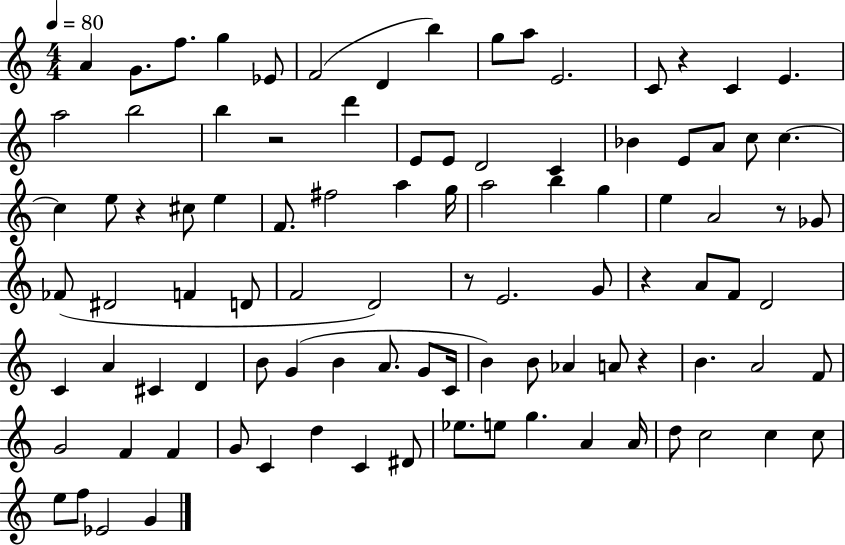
{
  \clef treble
  \numericTimeSignature
  \time 4/4
  \key c \major
  \tempo 4 = 80
  a'4 g'8. f''8. g''4 ees'8 | f'2( d'4 b''4) | g''8 a''8 e'2. | c'8 r4 c'4 e'4. | \break a''2 b''2 | b''4 r2 d'''4 | e'8 e'8 d'2 c'4 | bes'4 e'8 a'8 c''8 c''4.~ | \break c''4 e''8 r4 cis''8 e''4 | f'8. fis''2 a''4 g''16 | a''2 b''4 g''4 | e''4 a'2 r8 ges'8 | \break fes'8( dis'2 f'4 d'8 | f'2 d'2) | r8 e'2. g'8 | r4 a'8 f'8 d'2 | \break c'4 a'4 cis'4 d'4 | b'8 g'4( b'4 a'8. g'8 c'16 | b'4) b'8 aes'4 a'8 r4 | b'4. a'2 f'8 | \break g'2 f'4 f'4 | g'8 c'4 d''4 c'4 dis'8 | ees''8. e''8 g''4. a'4 a'16 | d''8 c''2 c''4 c''8 | \break e''8 f''8 ees'2 g'4 | \bar "|."
}